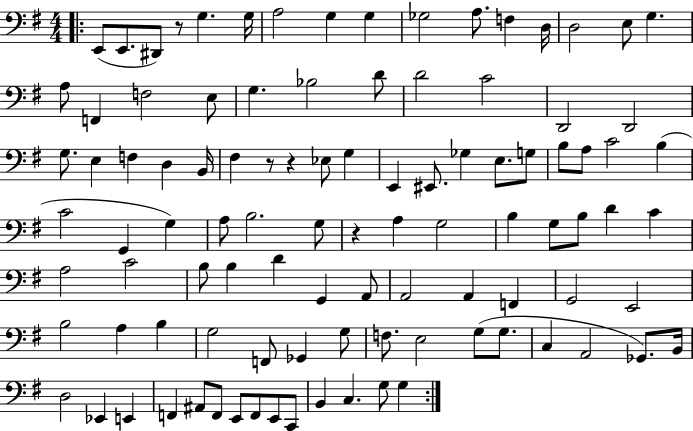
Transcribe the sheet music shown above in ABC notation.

X:1
T:
M:4/4
L:1/8
K:G clef=bass
|: (E,, E,,3/2 ^D,,) z G,3 G,/2 | A,4 G,2 G,2 | _G,4 A,3/2 =F,2 D,/2 | D,4 E, G,3 |
A, =F,,2 =F,4 E, | G,3 _B,4 D | D4 C4 | D,,4 D,,4 |
G,3/2 E,2 =F,2 D,2 B,,/2 | F,2 z z2 _E, G,2 | E,,2 ^E,,3/2 _G,2 =E,3/2 =G, | B, A, C4 (B,2 |
C4 G,,2 G,2) | A, B,6 G, | z2 A,2 G,4 | B,2 G, B, D2 C2 |
A,4 C4 | B, B,2 D2 G,,2 A,, | A,,4 A,,2 =F,,2 | G,,4 E,,4 |
B,4 A,2 B,2 | G,4 =F,, _G,,2 =G, | =F,3/2 E,4 (G, G,3/2 | C,2 A,,4 _G,,3/2) B,,/2 |
D,4 _E,,2 =E,,2 | =F,,2 ^A,, =F,, E,, =F,, E,, C,, | B,,2 C,3 G, G,2 :|